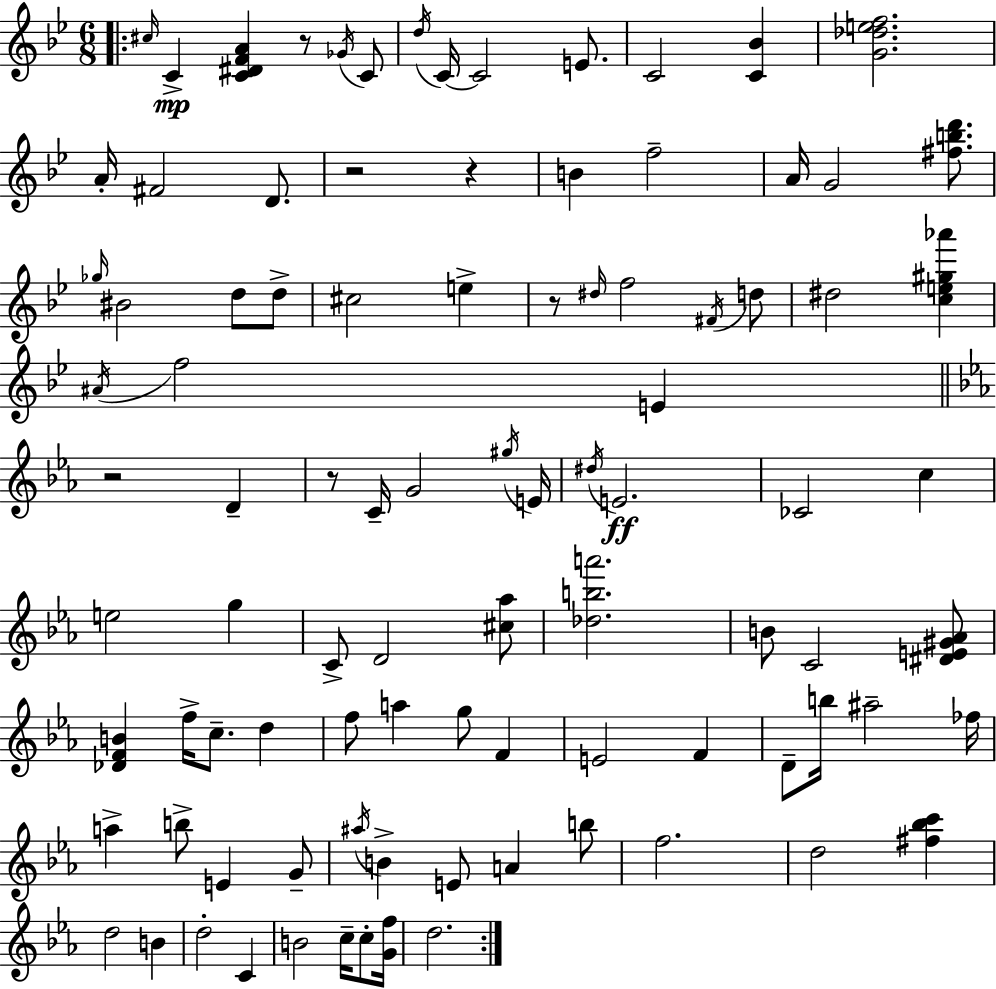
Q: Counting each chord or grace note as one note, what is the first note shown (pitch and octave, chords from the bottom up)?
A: C#5